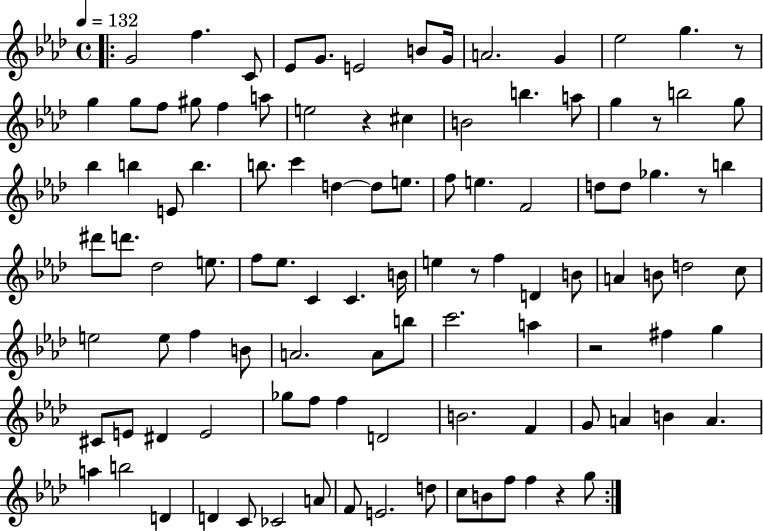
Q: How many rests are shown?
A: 7